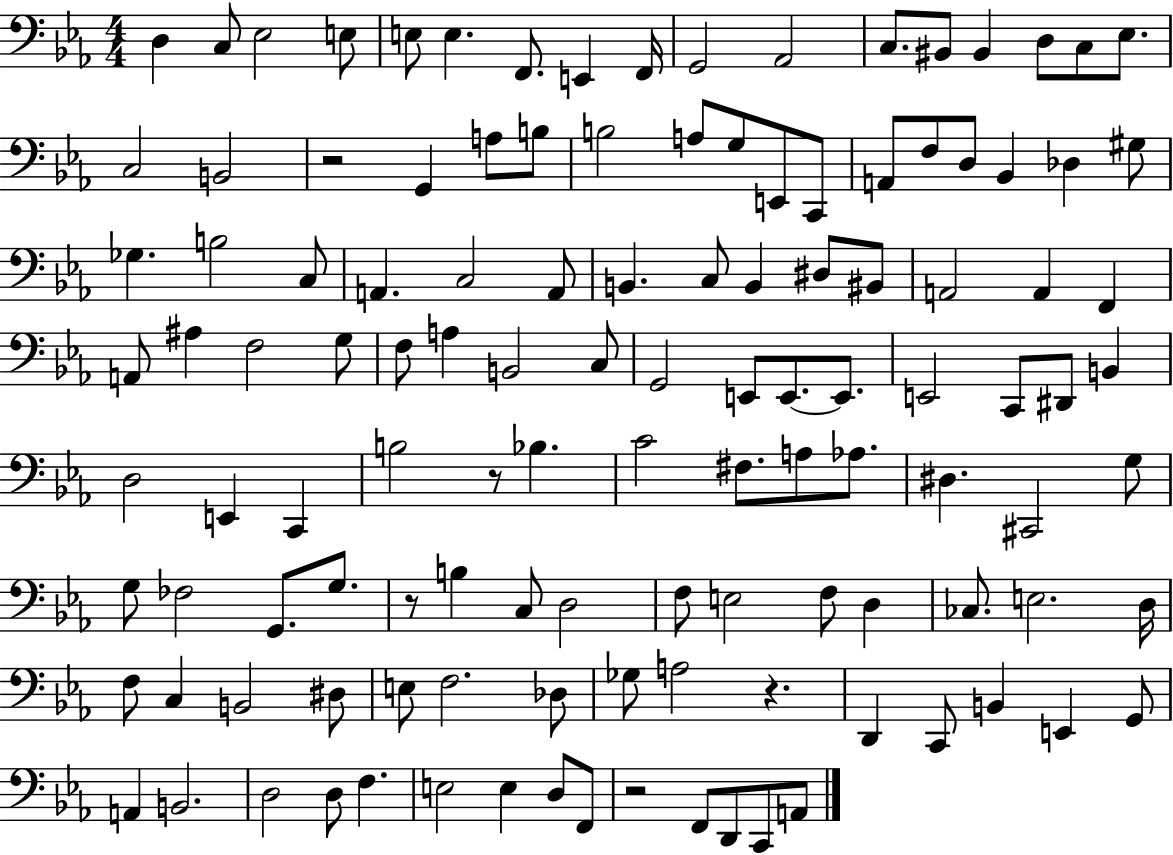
{
  \clef bass
  \numericTimeSignature
  \time 4/4
  \key ees \major
  d4 c8 ees2 e8 | e8 e4. f,8. e,4 f,16 | g,2 aes,2 | c8. bis,8 bis,4 d8 c8 ees8. | \break c2 b,2 | r2 g,4 a8 b8 | b2 a8 g8 e,8 c,8 | a,8 f8 d8 bes,4 des4 gis8 | \break ges4. b2 c8 | a,4. c2 a,8 | b,4. c8 b,4 dis8 bis,8 | a,2 a,4 f,4 | \break a,8 ais4 f2 g8 | f8 a4 b,2 c8 | g,2 e,8 e,8.~ e,8. | e,2 c,8 dis,8 b,4 | \break d2 e,4 c,4 | b2 r8 bes4. | c'2 fis8. a8 aes8. | dis4. cis,2 g8 | \break g8 fes2 g,8. g8. | r8 b4 c8 d2 | f8 e2 f8 d4 | ces8. e2. d16 | \break f8 c4 b,2 dis8 | e8 f2. des8 | ges8 a2 r4. | d,4 c,8 b,4 e,4 g,8 | \break a,4 b,2. | d2 d8 f4. | e2 e4 d8 f,8 | r2 f,8 d,8 c,8 a,8 | \break \bar "|."
}